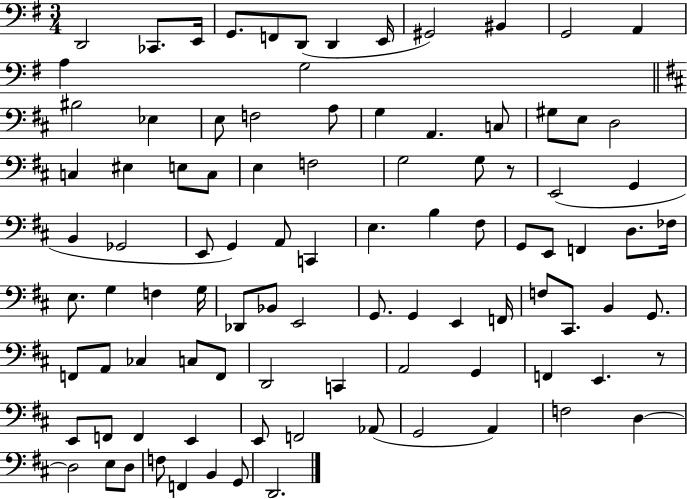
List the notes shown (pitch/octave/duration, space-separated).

D2/h Cb2/e. E2/s G2/e. F2/e D2/e D2/q E2/s G#2/h B#2/q G2/h A2/q A3/q G3/h B#3/h Eb3/q E3/e F3/h A3/e G3/q A2/q. C3/e G#3/e E3/e D3/h C3/q E#3/q E3/e C3/e E3/q F3/h G3/h G3/e R/e E2/h G2/q B2/q Gb2/h E2/e G2/q A2/e C2/q E3/q. B3/q F#3/e G2/e E2/e F2/q D3/e. Fb3/s E3/e. G3/q F3/q G3/s Db2/e Bb2/e E2/h G2/e. G2/q E2/q F2/s F3/e C#2/e. B2/q G2/e. F2/e A2/e Cb3/q C3/e F2/e D2/h C2/q A2/h G2/q F2/q E2/q. R/e E2/e F2/e F2/q E2/q E2/e F2/h Ab2/e G2/h A2/q F3/h D3/q D3/h E3/e D3/e F3/e F2/q B2/q G2/e D2/h.